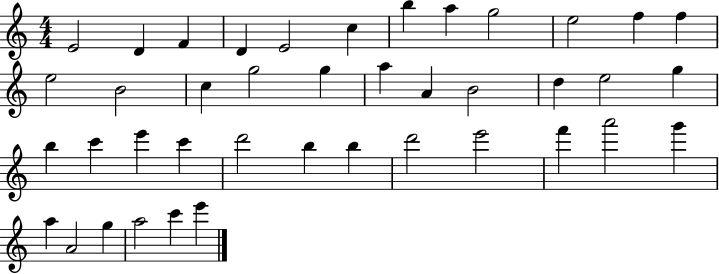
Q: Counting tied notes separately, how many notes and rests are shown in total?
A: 41